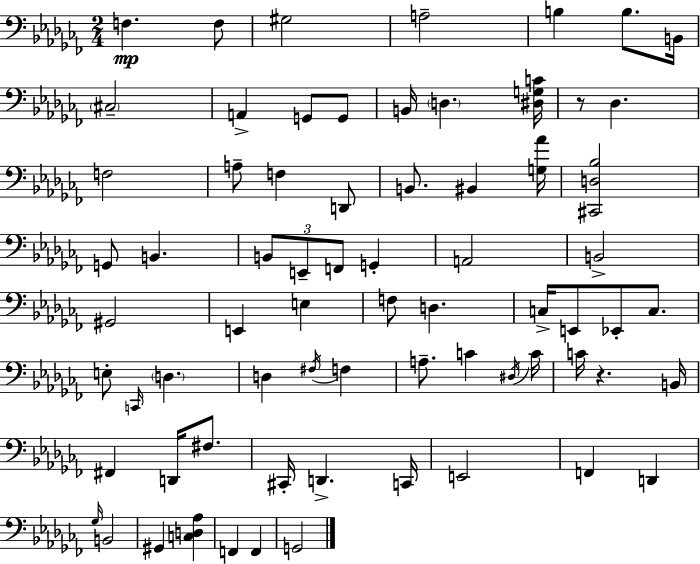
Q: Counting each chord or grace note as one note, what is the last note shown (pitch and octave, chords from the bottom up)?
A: G2